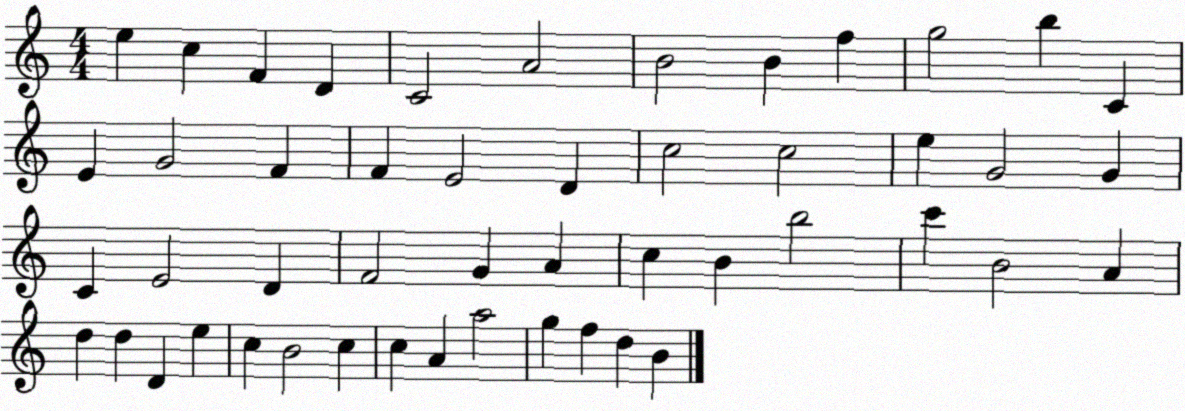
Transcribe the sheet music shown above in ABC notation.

X:1
T:
M:4/4
L:1/8
K:C
e2 c2 F2 D2 | C4 A4 | B4 B2 f2 | g4 b2 C2 |
E2 G4 F2 | F2 E4 D2 | c4 c4 | e2 G4 G2 |
C2 E4 D2 | F4 G2 A2 | c2 B2 b4 | c'2 B4 A2 |
d2 d2 D2 e2 | c2 B4 c2 | c2 A2 a4 | g2 f2 d2 B2 |]